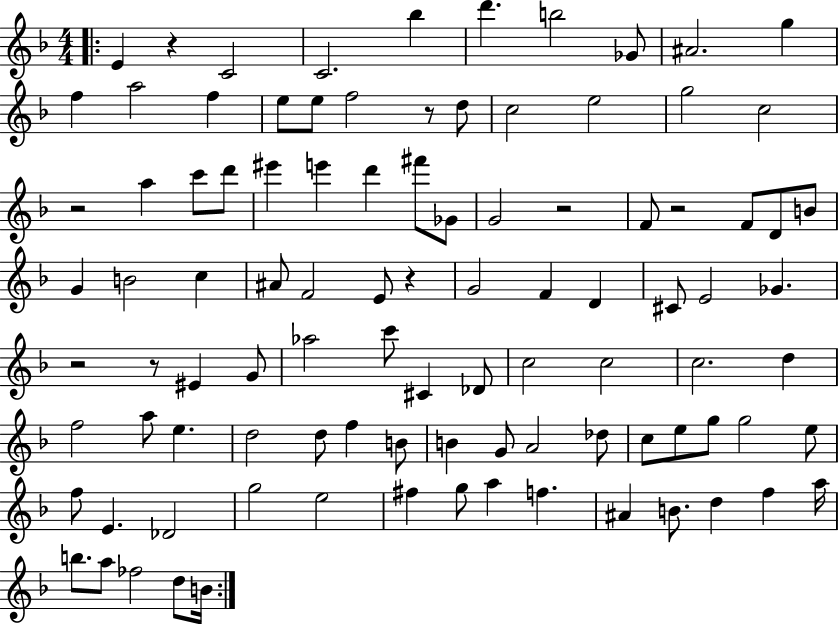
{
  \clef treble
  \numericTimeSignature
  \time 4/4
  \key f \major
  \repeat volta 2 { \bar ".|:" e'4 r4 c'2 | c'2. bes''4 | d'''4. b''2 ges'8 | ais'2. g''4 | \break f''4 a''2 f''4 | e''8 e''8 f''2 r8 d''8 | c''2 e''2 | g''2 c''2 | \break r2 a''4 c'''8 d'''8 | eis'''4 e'''4 d'''4 fis'''8 ges'8 | g'2 r2 | f'8 r2 f'8 d'8 b'8 | \break g'4 b'2 c''4 | ais'8 f'2 e'8 r4 | g'2 f'4 d'4 | cis'8 e'2 ges'4. | \break r2 r8 eis'4 g'8 | aes''2 c'''8 cis'4 des'8 | c''2 c''2 | c''2. d''4 | \break f''2 a''8 e''4. | d''2 d''8 f''4 b'8 | b'4 g'8 a'2 des''8 | c''8 e''8 g''8 g''2 e''8 | \break f''8 e'4. des'2 | g''2 e''2 | fis''4 g''8 a''4 f''4. | ais'4 b'8. d''4 f''4 a''16 | \break b''8. a''8 fes''2 d''8 b'16 | }
}